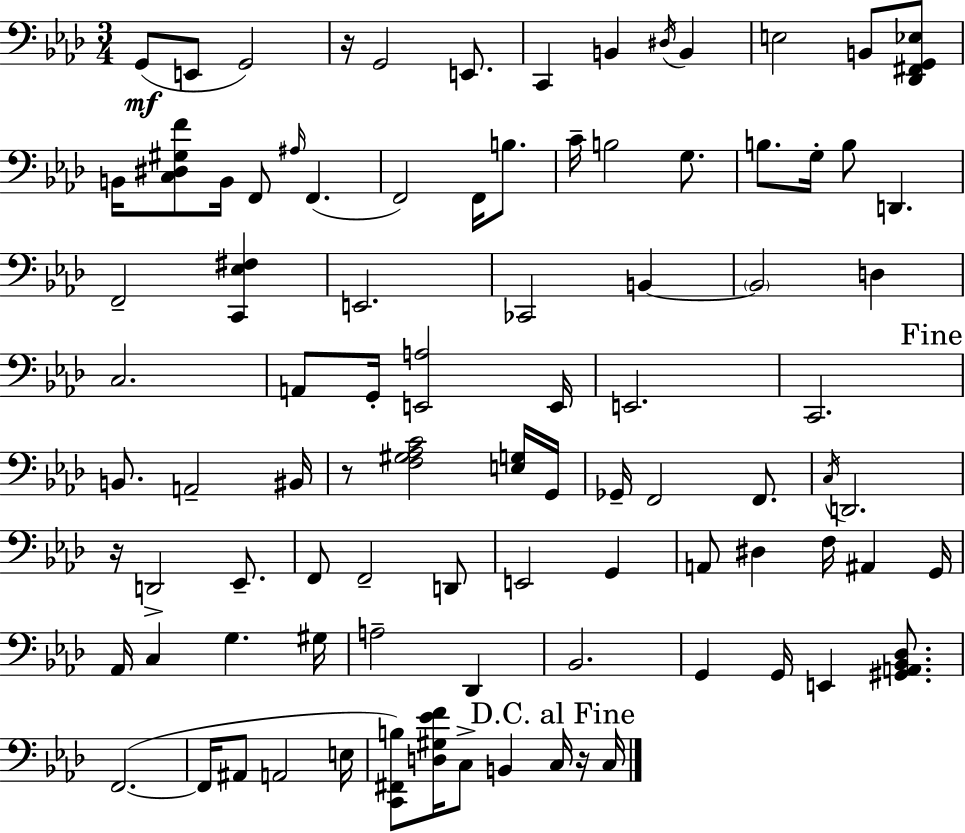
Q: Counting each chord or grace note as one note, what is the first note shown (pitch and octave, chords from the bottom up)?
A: G2